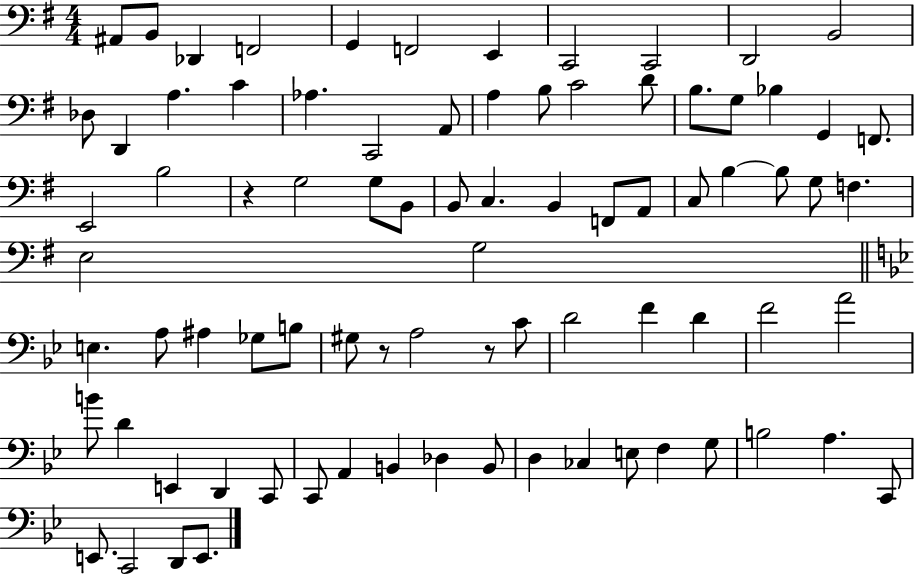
A#2/e B2/e Db2/q F2/h G2/q F2/h E2/q C2/h C2/h D2/h B2/h Db3/e D2/q A3/q. C4/q Ab3/q. C2/h A2/e A3/q B3/e C4/h D4/e B3/e. G3/e Bb3/q G2/q F2/e. E2/h B3/h R/q G3/h G3/e B2/e B2/e C3/q. B2/q F2/e A2/e C3/e B3/q B3/e G3/e F3/q. E3/h G3/h E3/q. A3/e A#3/q Gb3/e B3/e G#3/e R/e A3/h R/e C4/e D4/h F4/q D4/q F4/h A4/h B4/e D4/q E2/q D2/q C2/e C2/e A2/q B2/q Db3/q B2/e D3/q Cb3/q E3/e F3/q G3/e B3/h A3/q. C2/e E2/e. C2/h D2/e E2/e.